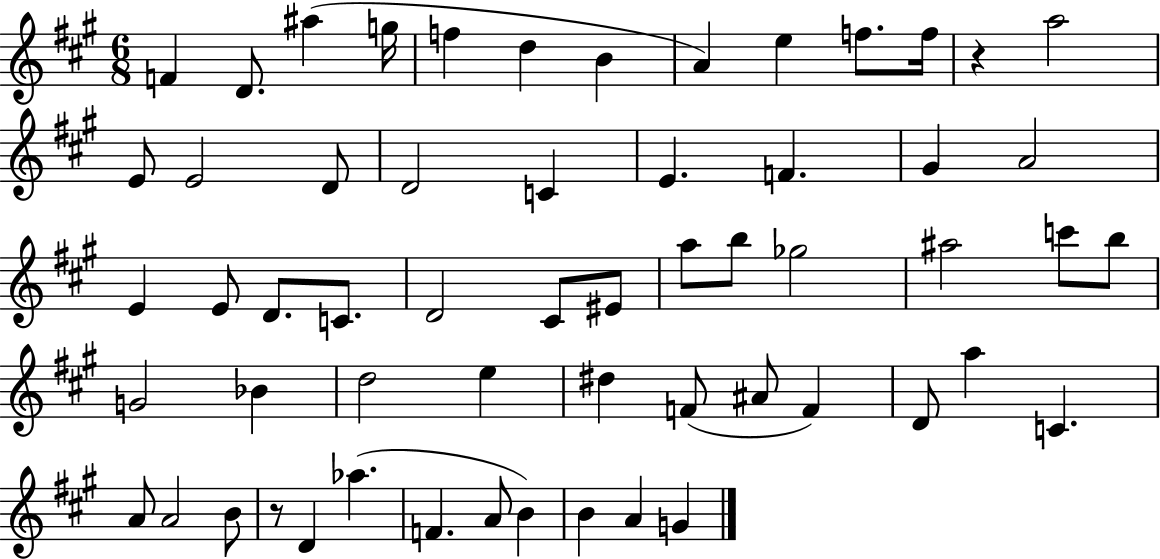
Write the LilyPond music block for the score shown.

{
  \clef treble
  \numericTimeSignature
  \time 6/8
  \key a \major
  f'4 d'8. ais''4( g''16 | f''4 d''4 b'4 | a'4) e''4 f''8. f''16 | r4 a''2 | \break e'8 e'2 d'8 | d'2 c'4 | e'4. f'4. | gis'4 a'2 | \break e'4 e'8 d'8. c'8. | d'2 cis'8 eis'8 | a''8 b''8 ges''2 | ais''2 c'''8 b''8 | \break g'2 bes'4 | d''2 e''4 | dis''4 f'8( ais'8 f'4) | d'8 a''4 c'4. | \break a'8 a'2 b'8 | r8 d'4 aes''4.( | f'4. a'8 b'4) | b'4 a'4 g'4 | \break \bar "|."
}